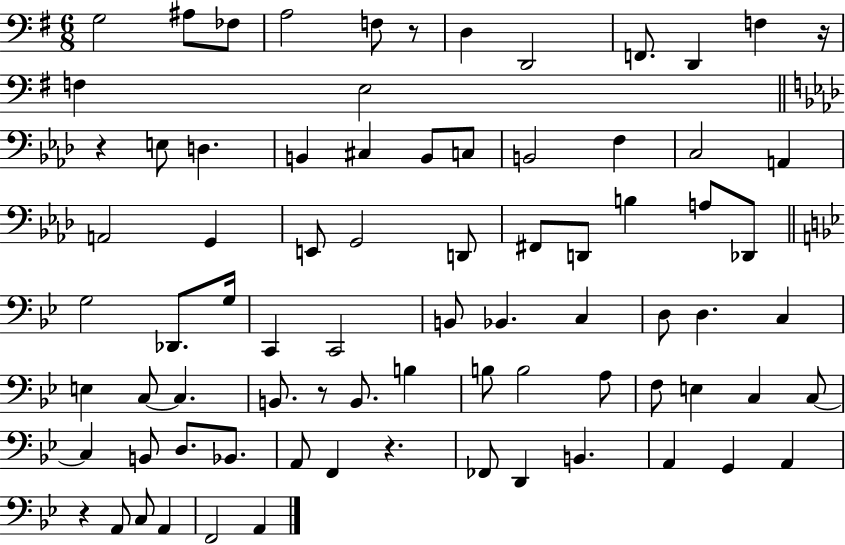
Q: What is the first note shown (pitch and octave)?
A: G3